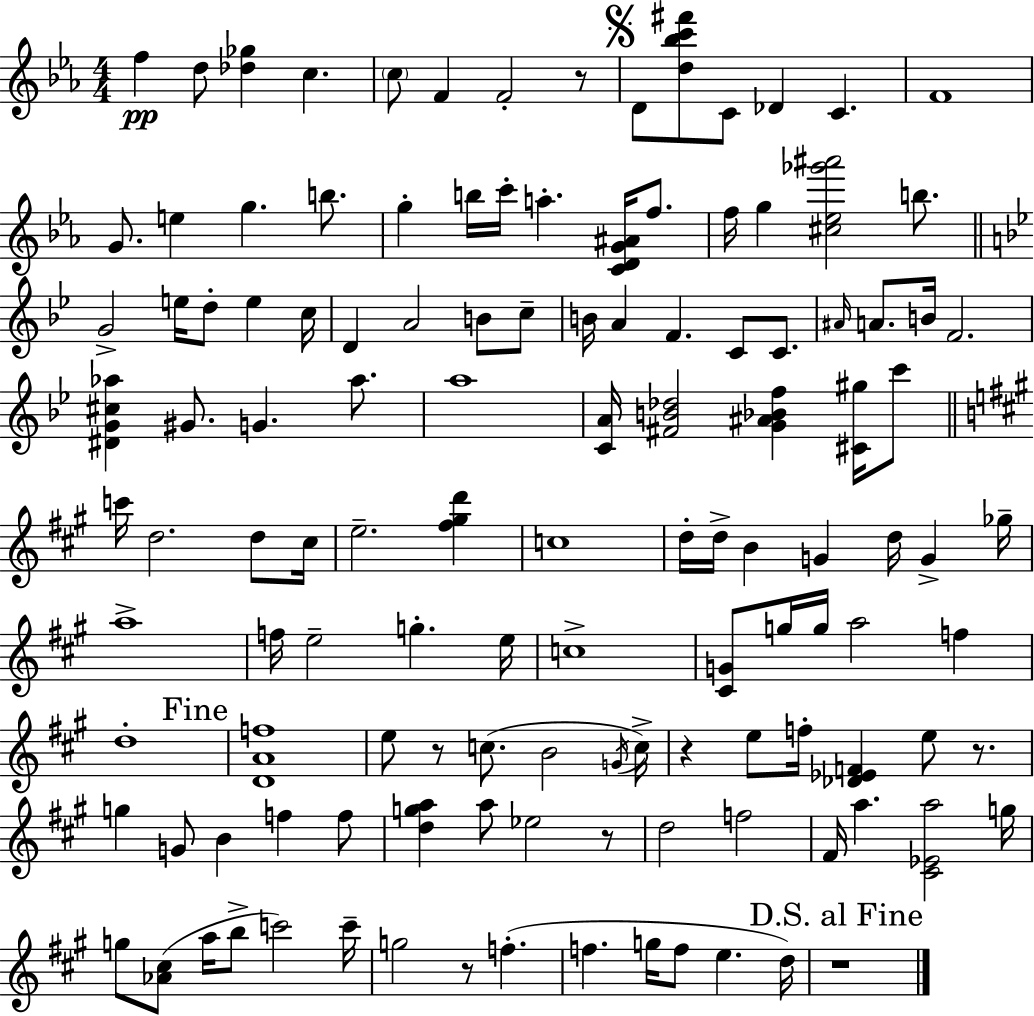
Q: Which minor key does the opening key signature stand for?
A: C minor